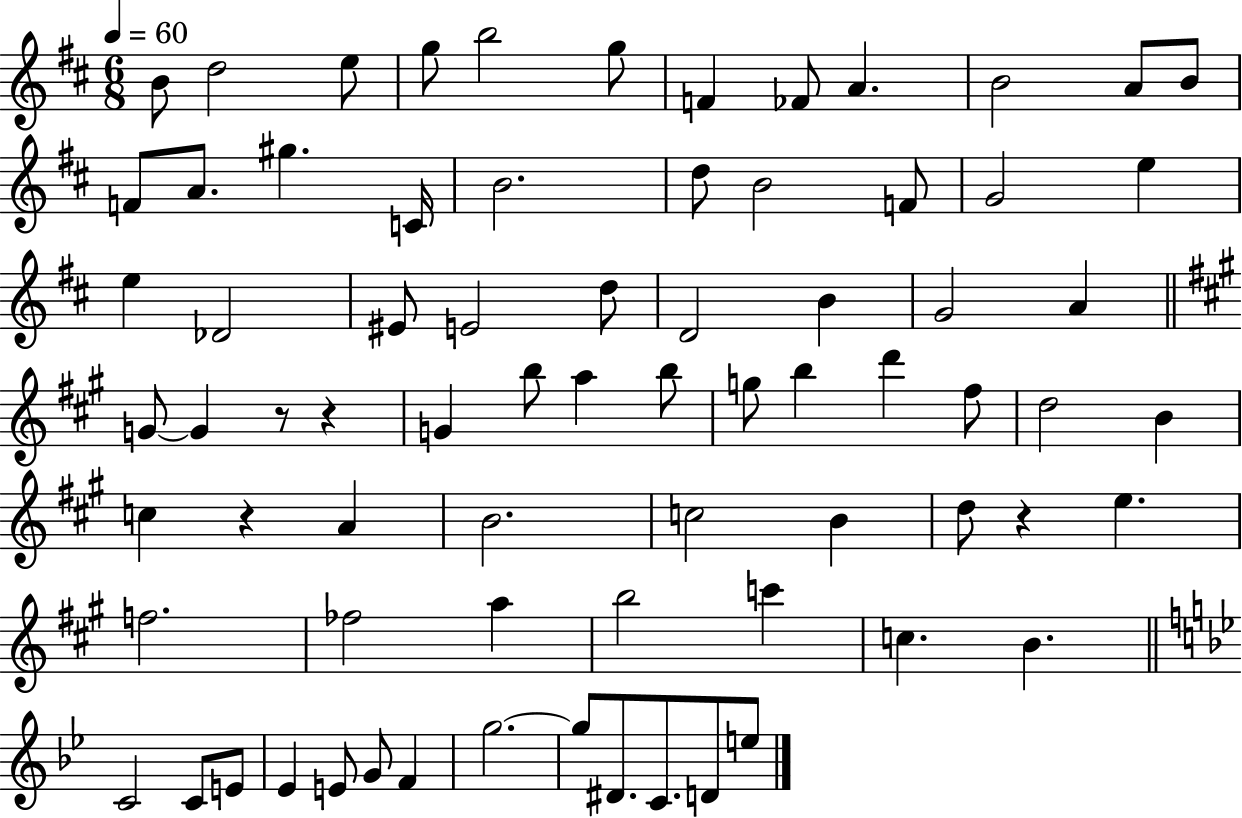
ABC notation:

X:1
T:
M:6/8
L:1/8
Q:1/4=60
K:D
B d4 e | g b4 g | =F2 _F A3 | B4 A B |
=F A3/2 ^g3 =C/2 | B6 | d B4 =F | G4 e2 |
e2 _D4 | ^E =E4 d | D4 B2 | G4 A2 ||
K:A
=G- =G2 z z2 | =G2 b a2 b | =g b2 d'2 f | d4 B2 |
=c2 z2 A2 | B6 | =c4 B2 | d z2 e3 |
=f6 | _f4 a2 | b4 =c'2 | =c3 B3 ||
K:Gm
C4 C =E | E2 =E G F2 | g6- | g ^D3/2 C3/2 =D =e |]